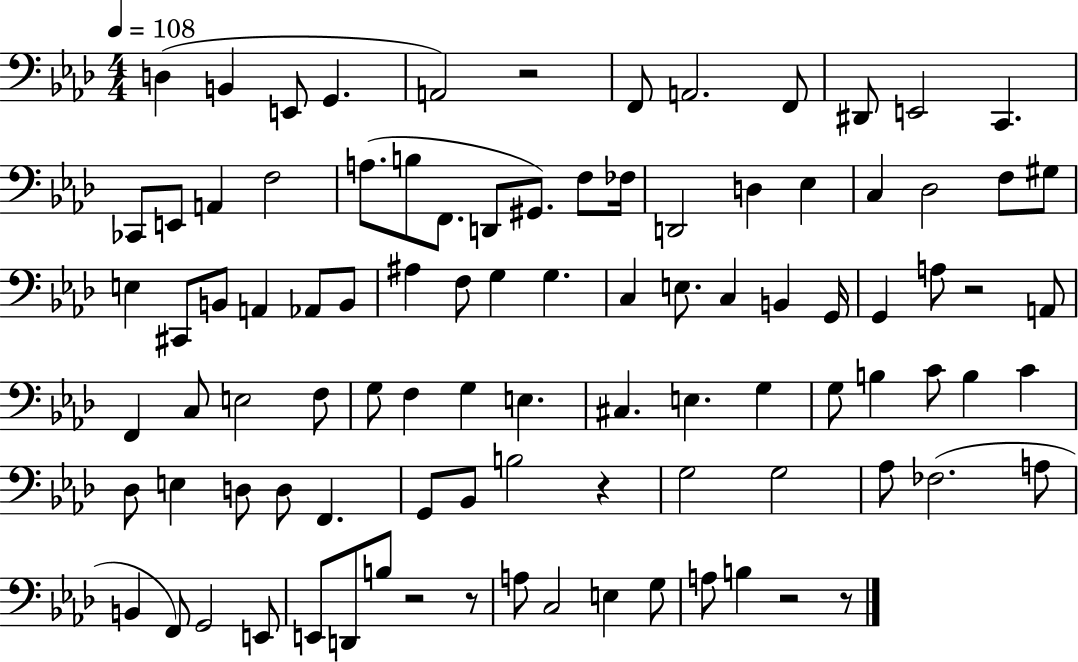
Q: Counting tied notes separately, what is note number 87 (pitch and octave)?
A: G3